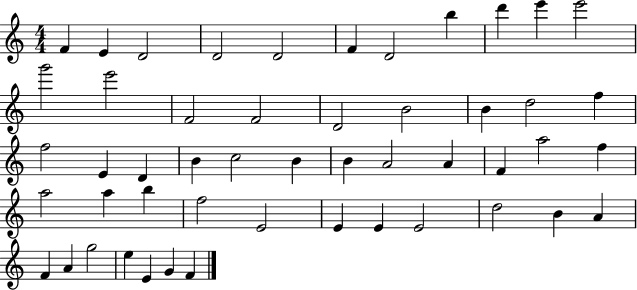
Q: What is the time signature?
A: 4/4